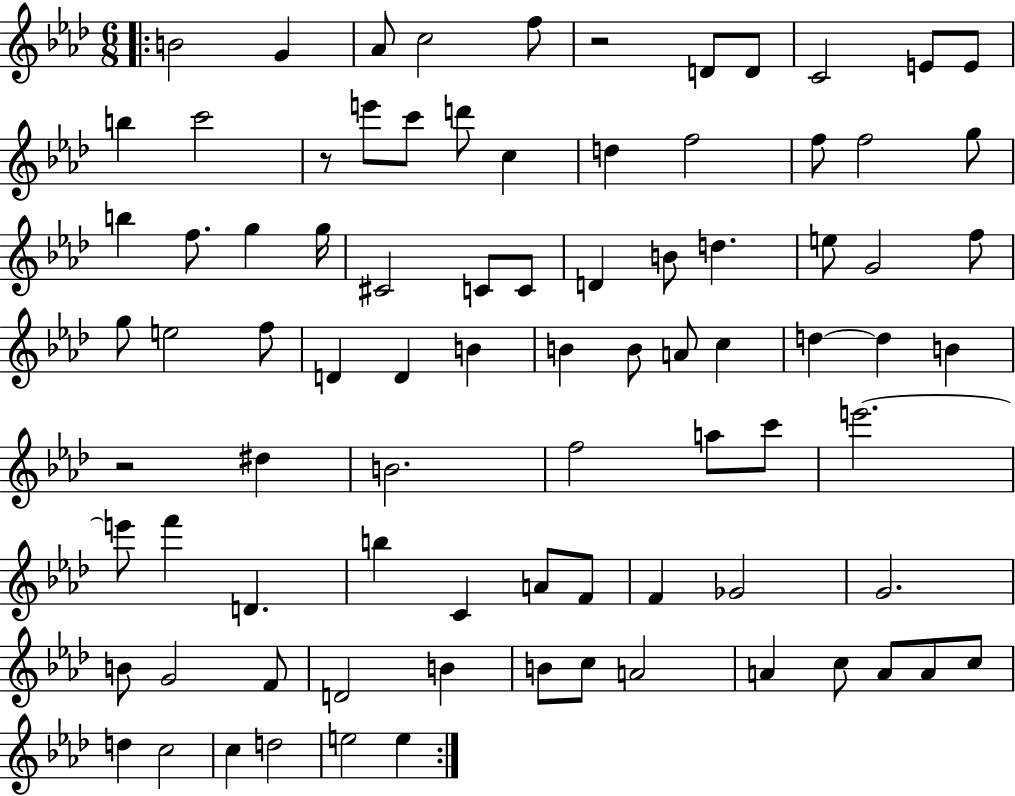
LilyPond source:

{
  \clef treble
  \numericTimeSignature
  \time 6/8
  \key aes \major
  \repeat volta 2 { \bar ".|:" b'2 g'4 | aes'8 c''2 f''8 | r2 d'8 d'8 | c'2 e'8 e'8 | \break b''4 c'''2 | r8 e'''8 c'''8 d'''8 c''4 | d''4 f''2 | f''8 f''2 g''8 | \break b''4 f''8. g''4 g''16 | cis'2 c'8 c'8 | d'4 b'8 d''4. | e''8 g'2 f''8 | \break g''8 e''2 f''8 | d'4 d'4 b'4 | b'4 b'8 a'8 c''4 | d''4~ d''4 b'4 | \break r2 dis''4 | b'2. | f''2 a''8 c'''8 | e'''2.~ | \break e'''8 f'''4 d'4. | b''4 c'4 a'8 f'8 | f'4 ges'2 | g'2. | \break b'8 g'2 f'8 | d'2 b'4 | b'8 c''8 a'2 | a'4 c''8 a'8 a'8 c''8 | \break d''4 c''2 | c''4 d''2 | e''2 e''4 | }
}